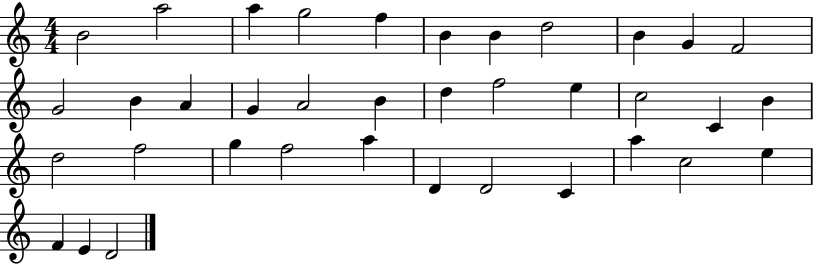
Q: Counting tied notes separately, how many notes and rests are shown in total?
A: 37